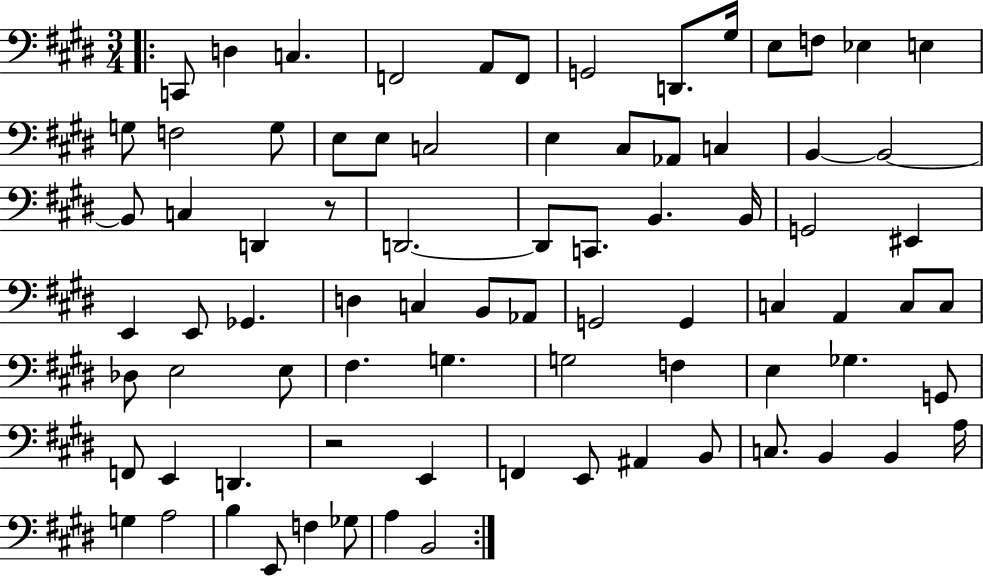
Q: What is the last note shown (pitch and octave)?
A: B2